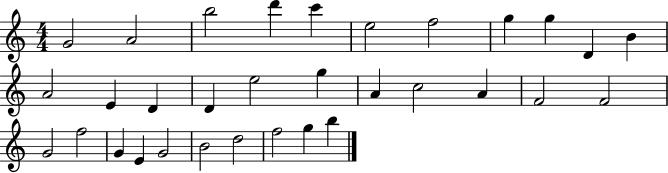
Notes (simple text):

G4/h A4/h B5/h D6/q C6/q E5/h F5/h G5/q G5/q D4/q B4/q A4/h E4/q D4/q D4/q E5/h G5/q A4/q C5/h A4/q F4/h F4/h G4/h F5/h G4/q E4/q G4/h B4/h D5/h F5/h G5/q B5/q